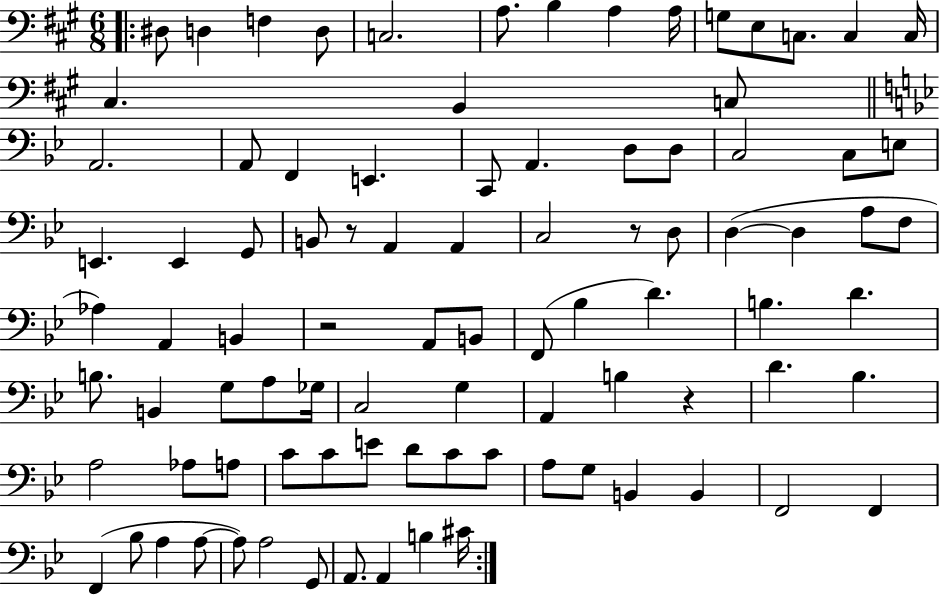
X:1
T:
M:6/8
L:1/8
K:A clef=bass
|: ^D, =D,2 =F,2 =D, | =C,6 | A,3/2 B,2 A,2 A,/2 | =G, E, =C,3/2 =C,2 =C,/2 |
C,3 B,,2 =C, ||
K:Bb clef=bass
A,,6 | A,, F,,2 =E,,3 | C,, A,,3 D, D, | C,4 C, =E, |
=E,,3 =E,,2 G,, | =B,, z A,,2 A,,2 | C,4 z D, | (D,2- D,2 A, F, |
_A,2) =A,,2 =B,,2 | z4 A,, =B,, | (F,, B,2 D3) | =B,3 D3 |
=B,3/2 =B,,2 G, A, _G,/2 | C,4 G,2 | A,,2 =B,2 z2 | D3 B,3 |
A,4 _A, =A, | C C =E D C C | A, G, =B,,2 =B,,2 | F,,4 F,,2 |
(F,,2 B, A,2 A,- | A,) A,4 G,, | A,,3/2 A,,2 =B,2 ^C/2 :|